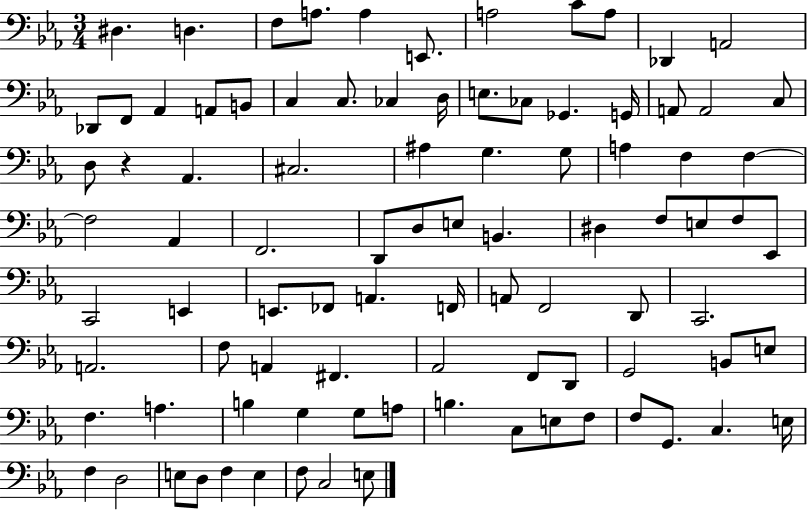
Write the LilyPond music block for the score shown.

{
  \clef bass
  \numericTimeSignature
  \time 3/4
  \key ees \major
  dis4. d4. | f8 a8. a4 e,8. | a2 c'8 a8 | des,4 a,2 | \break des,8 f,8 aes,4 a,8 b,8 | c4 c8. ces4 d16 | e8. ces8 ges,4. g,16 | a,8 a,2 c8 | \break d8 r4 aes,4. | cis2. | ais4 g4. g8 | a4 f4 f4~ | \break f2 aes,4 | f,2. | d,8 d8 e8 b,4. | dis4 f8 e8 f8 ees,8 | \break c,2 e,4 | e,8. fes,8 a,4. f,16 | a,8 f,2 d,8 | c,2. | \break a,2. | f8 a,4 fis,4. | aes,2 f,8 d,8 | g,2 b,8 e8 | \break f4. a4. | b4 g4 g8 a8 | b4. c8 e8 f8 | f8 g,8. c4. e16 | \break f4 d2 | e8 d8 f4 e4 | f8 c2 e8 | \bar "|."
}